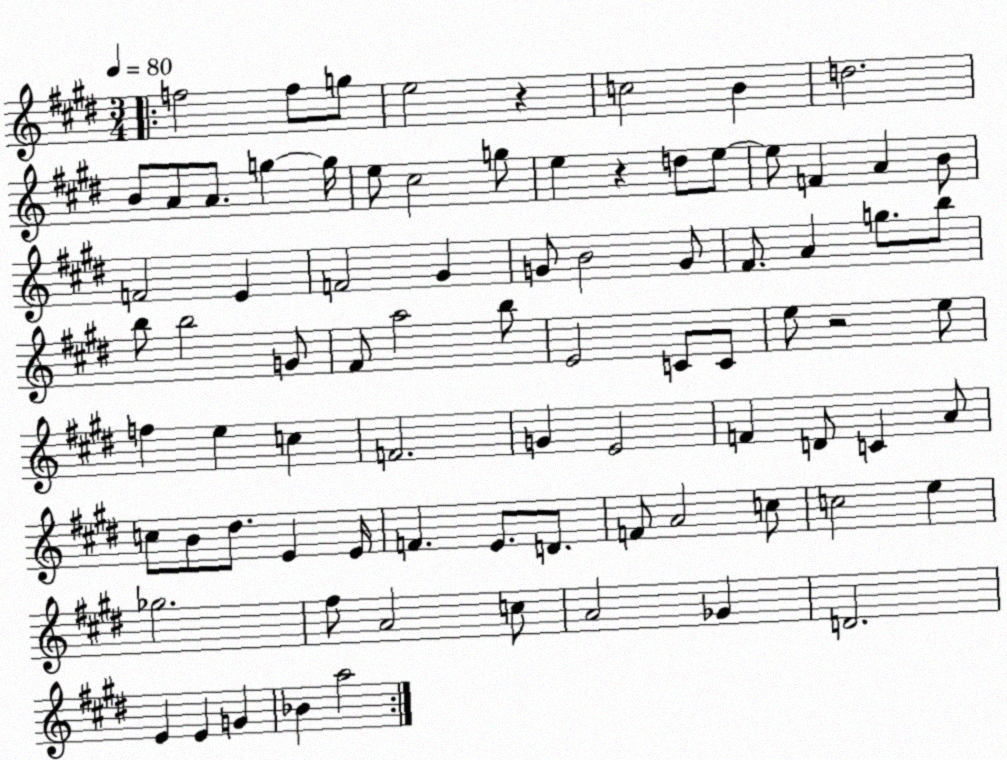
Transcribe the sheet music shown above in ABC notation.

X:1
T:
M:3/4
L:1/8
Q:1/4=80
K:E
|: =f4 =f =g | e4 z2 | =c4 B2 | =d6 |
B A A3/2 =g2- =g/2 | e c4 =g | e2 z2 =d e- | e =F2 A2 B |
=F4 E2 | =F4 G2 | =G B4 =G | F3/2 A2 =g3/2 b |
b b4 =G | F a4 b | E4 =C =C | e z4 e |
=f2 e2 =c2 | =F6 | =G2 E4 | =F2 =D =C2 A |
=c B d3/2 E2 E/2 | =F3 E3/2 =D3/2 | =F A4 =c | =c4 e2 |
_g6 | f A4 =c | A4 _G2 | =D6 |
E2 E2 =G2 | _B2 a4 :|